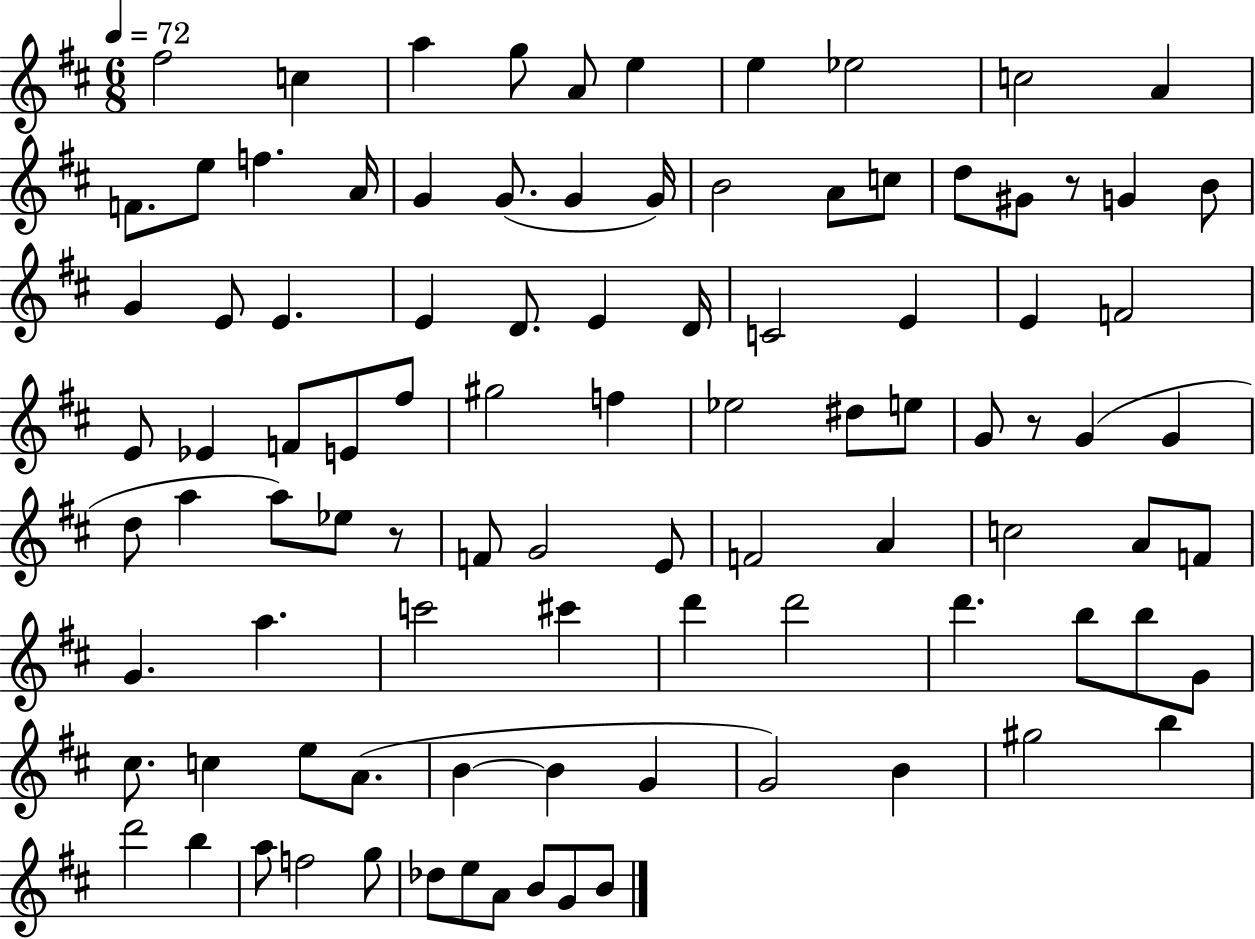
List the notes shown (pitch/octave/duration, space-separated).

F#5/h C5/q A5/q G5/e A4/e E5/q E5/q Eb5/h C5/h A4/q F4/e. E5/e F5/q. A4/s G4/q G4/e. G4/q G4/s B4/h A4/e C5/e D5/e G#4/e R/e G4/q B4/e G4/q E4/e E4/q. E4/q D4/e. E4/q D4/s C4/h E4/q E4/q F4/h E4/e Eb4/q F4/e E4/e F#5/e G#5/h F5/q Eb5/h D#5/e E5/e G4/e R/e G4/q G4/q D5/e A5/q A5/e Eb5/e R/e F4/e G4/h E4/e F4/h A4/q C5/h A4/e F4/e G4/q. A5/q. C6/h C#6/q D6/q D6/h D6/q. B5/e B5/e G4/e C#5/e. C5/q E5/e A4/e. B4/q B4/q G4/q G4/h B4/q G#5/h B5/q D6/h B5/q A5/e F5/h G5/e Db5/e E5/e A4/e B4/e G4/e B4/e